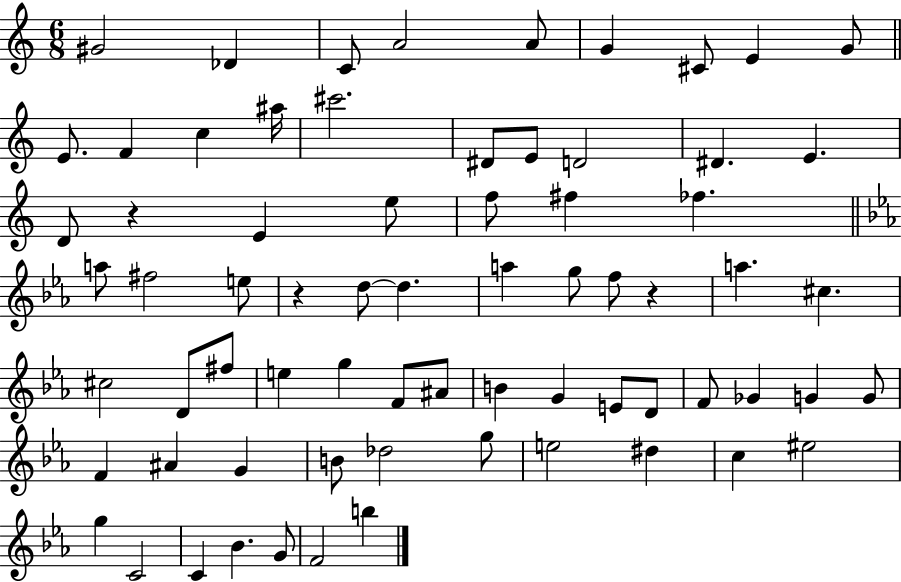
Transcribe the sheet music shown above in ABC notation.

X:1
T:
M:6/8
L:1/8
K:C
^G4 _D2 | C A4 A | G2 ^C E2 G ||
K:C
E3/2 F2 c2 ^a/2 | ^c'6 | ^D E =D4 | ^D3 E3 |
D z2 E2 e | f ^f2 _f3 ||
K:Eb
=a ^f4 =e | z2 d- d3 | =a2 g f z2 | =a3 ^c3 |
^c4 D ^f | =e2 g2 F ^A | =B2 G2 =E D | F _G2 =G2 =G |
F2 ^A2 G2 | =B _d4 g | =e4 ^d2 | c2 ^e4 |
g2 C4 | C2 B3 G | F4 =b2 |]